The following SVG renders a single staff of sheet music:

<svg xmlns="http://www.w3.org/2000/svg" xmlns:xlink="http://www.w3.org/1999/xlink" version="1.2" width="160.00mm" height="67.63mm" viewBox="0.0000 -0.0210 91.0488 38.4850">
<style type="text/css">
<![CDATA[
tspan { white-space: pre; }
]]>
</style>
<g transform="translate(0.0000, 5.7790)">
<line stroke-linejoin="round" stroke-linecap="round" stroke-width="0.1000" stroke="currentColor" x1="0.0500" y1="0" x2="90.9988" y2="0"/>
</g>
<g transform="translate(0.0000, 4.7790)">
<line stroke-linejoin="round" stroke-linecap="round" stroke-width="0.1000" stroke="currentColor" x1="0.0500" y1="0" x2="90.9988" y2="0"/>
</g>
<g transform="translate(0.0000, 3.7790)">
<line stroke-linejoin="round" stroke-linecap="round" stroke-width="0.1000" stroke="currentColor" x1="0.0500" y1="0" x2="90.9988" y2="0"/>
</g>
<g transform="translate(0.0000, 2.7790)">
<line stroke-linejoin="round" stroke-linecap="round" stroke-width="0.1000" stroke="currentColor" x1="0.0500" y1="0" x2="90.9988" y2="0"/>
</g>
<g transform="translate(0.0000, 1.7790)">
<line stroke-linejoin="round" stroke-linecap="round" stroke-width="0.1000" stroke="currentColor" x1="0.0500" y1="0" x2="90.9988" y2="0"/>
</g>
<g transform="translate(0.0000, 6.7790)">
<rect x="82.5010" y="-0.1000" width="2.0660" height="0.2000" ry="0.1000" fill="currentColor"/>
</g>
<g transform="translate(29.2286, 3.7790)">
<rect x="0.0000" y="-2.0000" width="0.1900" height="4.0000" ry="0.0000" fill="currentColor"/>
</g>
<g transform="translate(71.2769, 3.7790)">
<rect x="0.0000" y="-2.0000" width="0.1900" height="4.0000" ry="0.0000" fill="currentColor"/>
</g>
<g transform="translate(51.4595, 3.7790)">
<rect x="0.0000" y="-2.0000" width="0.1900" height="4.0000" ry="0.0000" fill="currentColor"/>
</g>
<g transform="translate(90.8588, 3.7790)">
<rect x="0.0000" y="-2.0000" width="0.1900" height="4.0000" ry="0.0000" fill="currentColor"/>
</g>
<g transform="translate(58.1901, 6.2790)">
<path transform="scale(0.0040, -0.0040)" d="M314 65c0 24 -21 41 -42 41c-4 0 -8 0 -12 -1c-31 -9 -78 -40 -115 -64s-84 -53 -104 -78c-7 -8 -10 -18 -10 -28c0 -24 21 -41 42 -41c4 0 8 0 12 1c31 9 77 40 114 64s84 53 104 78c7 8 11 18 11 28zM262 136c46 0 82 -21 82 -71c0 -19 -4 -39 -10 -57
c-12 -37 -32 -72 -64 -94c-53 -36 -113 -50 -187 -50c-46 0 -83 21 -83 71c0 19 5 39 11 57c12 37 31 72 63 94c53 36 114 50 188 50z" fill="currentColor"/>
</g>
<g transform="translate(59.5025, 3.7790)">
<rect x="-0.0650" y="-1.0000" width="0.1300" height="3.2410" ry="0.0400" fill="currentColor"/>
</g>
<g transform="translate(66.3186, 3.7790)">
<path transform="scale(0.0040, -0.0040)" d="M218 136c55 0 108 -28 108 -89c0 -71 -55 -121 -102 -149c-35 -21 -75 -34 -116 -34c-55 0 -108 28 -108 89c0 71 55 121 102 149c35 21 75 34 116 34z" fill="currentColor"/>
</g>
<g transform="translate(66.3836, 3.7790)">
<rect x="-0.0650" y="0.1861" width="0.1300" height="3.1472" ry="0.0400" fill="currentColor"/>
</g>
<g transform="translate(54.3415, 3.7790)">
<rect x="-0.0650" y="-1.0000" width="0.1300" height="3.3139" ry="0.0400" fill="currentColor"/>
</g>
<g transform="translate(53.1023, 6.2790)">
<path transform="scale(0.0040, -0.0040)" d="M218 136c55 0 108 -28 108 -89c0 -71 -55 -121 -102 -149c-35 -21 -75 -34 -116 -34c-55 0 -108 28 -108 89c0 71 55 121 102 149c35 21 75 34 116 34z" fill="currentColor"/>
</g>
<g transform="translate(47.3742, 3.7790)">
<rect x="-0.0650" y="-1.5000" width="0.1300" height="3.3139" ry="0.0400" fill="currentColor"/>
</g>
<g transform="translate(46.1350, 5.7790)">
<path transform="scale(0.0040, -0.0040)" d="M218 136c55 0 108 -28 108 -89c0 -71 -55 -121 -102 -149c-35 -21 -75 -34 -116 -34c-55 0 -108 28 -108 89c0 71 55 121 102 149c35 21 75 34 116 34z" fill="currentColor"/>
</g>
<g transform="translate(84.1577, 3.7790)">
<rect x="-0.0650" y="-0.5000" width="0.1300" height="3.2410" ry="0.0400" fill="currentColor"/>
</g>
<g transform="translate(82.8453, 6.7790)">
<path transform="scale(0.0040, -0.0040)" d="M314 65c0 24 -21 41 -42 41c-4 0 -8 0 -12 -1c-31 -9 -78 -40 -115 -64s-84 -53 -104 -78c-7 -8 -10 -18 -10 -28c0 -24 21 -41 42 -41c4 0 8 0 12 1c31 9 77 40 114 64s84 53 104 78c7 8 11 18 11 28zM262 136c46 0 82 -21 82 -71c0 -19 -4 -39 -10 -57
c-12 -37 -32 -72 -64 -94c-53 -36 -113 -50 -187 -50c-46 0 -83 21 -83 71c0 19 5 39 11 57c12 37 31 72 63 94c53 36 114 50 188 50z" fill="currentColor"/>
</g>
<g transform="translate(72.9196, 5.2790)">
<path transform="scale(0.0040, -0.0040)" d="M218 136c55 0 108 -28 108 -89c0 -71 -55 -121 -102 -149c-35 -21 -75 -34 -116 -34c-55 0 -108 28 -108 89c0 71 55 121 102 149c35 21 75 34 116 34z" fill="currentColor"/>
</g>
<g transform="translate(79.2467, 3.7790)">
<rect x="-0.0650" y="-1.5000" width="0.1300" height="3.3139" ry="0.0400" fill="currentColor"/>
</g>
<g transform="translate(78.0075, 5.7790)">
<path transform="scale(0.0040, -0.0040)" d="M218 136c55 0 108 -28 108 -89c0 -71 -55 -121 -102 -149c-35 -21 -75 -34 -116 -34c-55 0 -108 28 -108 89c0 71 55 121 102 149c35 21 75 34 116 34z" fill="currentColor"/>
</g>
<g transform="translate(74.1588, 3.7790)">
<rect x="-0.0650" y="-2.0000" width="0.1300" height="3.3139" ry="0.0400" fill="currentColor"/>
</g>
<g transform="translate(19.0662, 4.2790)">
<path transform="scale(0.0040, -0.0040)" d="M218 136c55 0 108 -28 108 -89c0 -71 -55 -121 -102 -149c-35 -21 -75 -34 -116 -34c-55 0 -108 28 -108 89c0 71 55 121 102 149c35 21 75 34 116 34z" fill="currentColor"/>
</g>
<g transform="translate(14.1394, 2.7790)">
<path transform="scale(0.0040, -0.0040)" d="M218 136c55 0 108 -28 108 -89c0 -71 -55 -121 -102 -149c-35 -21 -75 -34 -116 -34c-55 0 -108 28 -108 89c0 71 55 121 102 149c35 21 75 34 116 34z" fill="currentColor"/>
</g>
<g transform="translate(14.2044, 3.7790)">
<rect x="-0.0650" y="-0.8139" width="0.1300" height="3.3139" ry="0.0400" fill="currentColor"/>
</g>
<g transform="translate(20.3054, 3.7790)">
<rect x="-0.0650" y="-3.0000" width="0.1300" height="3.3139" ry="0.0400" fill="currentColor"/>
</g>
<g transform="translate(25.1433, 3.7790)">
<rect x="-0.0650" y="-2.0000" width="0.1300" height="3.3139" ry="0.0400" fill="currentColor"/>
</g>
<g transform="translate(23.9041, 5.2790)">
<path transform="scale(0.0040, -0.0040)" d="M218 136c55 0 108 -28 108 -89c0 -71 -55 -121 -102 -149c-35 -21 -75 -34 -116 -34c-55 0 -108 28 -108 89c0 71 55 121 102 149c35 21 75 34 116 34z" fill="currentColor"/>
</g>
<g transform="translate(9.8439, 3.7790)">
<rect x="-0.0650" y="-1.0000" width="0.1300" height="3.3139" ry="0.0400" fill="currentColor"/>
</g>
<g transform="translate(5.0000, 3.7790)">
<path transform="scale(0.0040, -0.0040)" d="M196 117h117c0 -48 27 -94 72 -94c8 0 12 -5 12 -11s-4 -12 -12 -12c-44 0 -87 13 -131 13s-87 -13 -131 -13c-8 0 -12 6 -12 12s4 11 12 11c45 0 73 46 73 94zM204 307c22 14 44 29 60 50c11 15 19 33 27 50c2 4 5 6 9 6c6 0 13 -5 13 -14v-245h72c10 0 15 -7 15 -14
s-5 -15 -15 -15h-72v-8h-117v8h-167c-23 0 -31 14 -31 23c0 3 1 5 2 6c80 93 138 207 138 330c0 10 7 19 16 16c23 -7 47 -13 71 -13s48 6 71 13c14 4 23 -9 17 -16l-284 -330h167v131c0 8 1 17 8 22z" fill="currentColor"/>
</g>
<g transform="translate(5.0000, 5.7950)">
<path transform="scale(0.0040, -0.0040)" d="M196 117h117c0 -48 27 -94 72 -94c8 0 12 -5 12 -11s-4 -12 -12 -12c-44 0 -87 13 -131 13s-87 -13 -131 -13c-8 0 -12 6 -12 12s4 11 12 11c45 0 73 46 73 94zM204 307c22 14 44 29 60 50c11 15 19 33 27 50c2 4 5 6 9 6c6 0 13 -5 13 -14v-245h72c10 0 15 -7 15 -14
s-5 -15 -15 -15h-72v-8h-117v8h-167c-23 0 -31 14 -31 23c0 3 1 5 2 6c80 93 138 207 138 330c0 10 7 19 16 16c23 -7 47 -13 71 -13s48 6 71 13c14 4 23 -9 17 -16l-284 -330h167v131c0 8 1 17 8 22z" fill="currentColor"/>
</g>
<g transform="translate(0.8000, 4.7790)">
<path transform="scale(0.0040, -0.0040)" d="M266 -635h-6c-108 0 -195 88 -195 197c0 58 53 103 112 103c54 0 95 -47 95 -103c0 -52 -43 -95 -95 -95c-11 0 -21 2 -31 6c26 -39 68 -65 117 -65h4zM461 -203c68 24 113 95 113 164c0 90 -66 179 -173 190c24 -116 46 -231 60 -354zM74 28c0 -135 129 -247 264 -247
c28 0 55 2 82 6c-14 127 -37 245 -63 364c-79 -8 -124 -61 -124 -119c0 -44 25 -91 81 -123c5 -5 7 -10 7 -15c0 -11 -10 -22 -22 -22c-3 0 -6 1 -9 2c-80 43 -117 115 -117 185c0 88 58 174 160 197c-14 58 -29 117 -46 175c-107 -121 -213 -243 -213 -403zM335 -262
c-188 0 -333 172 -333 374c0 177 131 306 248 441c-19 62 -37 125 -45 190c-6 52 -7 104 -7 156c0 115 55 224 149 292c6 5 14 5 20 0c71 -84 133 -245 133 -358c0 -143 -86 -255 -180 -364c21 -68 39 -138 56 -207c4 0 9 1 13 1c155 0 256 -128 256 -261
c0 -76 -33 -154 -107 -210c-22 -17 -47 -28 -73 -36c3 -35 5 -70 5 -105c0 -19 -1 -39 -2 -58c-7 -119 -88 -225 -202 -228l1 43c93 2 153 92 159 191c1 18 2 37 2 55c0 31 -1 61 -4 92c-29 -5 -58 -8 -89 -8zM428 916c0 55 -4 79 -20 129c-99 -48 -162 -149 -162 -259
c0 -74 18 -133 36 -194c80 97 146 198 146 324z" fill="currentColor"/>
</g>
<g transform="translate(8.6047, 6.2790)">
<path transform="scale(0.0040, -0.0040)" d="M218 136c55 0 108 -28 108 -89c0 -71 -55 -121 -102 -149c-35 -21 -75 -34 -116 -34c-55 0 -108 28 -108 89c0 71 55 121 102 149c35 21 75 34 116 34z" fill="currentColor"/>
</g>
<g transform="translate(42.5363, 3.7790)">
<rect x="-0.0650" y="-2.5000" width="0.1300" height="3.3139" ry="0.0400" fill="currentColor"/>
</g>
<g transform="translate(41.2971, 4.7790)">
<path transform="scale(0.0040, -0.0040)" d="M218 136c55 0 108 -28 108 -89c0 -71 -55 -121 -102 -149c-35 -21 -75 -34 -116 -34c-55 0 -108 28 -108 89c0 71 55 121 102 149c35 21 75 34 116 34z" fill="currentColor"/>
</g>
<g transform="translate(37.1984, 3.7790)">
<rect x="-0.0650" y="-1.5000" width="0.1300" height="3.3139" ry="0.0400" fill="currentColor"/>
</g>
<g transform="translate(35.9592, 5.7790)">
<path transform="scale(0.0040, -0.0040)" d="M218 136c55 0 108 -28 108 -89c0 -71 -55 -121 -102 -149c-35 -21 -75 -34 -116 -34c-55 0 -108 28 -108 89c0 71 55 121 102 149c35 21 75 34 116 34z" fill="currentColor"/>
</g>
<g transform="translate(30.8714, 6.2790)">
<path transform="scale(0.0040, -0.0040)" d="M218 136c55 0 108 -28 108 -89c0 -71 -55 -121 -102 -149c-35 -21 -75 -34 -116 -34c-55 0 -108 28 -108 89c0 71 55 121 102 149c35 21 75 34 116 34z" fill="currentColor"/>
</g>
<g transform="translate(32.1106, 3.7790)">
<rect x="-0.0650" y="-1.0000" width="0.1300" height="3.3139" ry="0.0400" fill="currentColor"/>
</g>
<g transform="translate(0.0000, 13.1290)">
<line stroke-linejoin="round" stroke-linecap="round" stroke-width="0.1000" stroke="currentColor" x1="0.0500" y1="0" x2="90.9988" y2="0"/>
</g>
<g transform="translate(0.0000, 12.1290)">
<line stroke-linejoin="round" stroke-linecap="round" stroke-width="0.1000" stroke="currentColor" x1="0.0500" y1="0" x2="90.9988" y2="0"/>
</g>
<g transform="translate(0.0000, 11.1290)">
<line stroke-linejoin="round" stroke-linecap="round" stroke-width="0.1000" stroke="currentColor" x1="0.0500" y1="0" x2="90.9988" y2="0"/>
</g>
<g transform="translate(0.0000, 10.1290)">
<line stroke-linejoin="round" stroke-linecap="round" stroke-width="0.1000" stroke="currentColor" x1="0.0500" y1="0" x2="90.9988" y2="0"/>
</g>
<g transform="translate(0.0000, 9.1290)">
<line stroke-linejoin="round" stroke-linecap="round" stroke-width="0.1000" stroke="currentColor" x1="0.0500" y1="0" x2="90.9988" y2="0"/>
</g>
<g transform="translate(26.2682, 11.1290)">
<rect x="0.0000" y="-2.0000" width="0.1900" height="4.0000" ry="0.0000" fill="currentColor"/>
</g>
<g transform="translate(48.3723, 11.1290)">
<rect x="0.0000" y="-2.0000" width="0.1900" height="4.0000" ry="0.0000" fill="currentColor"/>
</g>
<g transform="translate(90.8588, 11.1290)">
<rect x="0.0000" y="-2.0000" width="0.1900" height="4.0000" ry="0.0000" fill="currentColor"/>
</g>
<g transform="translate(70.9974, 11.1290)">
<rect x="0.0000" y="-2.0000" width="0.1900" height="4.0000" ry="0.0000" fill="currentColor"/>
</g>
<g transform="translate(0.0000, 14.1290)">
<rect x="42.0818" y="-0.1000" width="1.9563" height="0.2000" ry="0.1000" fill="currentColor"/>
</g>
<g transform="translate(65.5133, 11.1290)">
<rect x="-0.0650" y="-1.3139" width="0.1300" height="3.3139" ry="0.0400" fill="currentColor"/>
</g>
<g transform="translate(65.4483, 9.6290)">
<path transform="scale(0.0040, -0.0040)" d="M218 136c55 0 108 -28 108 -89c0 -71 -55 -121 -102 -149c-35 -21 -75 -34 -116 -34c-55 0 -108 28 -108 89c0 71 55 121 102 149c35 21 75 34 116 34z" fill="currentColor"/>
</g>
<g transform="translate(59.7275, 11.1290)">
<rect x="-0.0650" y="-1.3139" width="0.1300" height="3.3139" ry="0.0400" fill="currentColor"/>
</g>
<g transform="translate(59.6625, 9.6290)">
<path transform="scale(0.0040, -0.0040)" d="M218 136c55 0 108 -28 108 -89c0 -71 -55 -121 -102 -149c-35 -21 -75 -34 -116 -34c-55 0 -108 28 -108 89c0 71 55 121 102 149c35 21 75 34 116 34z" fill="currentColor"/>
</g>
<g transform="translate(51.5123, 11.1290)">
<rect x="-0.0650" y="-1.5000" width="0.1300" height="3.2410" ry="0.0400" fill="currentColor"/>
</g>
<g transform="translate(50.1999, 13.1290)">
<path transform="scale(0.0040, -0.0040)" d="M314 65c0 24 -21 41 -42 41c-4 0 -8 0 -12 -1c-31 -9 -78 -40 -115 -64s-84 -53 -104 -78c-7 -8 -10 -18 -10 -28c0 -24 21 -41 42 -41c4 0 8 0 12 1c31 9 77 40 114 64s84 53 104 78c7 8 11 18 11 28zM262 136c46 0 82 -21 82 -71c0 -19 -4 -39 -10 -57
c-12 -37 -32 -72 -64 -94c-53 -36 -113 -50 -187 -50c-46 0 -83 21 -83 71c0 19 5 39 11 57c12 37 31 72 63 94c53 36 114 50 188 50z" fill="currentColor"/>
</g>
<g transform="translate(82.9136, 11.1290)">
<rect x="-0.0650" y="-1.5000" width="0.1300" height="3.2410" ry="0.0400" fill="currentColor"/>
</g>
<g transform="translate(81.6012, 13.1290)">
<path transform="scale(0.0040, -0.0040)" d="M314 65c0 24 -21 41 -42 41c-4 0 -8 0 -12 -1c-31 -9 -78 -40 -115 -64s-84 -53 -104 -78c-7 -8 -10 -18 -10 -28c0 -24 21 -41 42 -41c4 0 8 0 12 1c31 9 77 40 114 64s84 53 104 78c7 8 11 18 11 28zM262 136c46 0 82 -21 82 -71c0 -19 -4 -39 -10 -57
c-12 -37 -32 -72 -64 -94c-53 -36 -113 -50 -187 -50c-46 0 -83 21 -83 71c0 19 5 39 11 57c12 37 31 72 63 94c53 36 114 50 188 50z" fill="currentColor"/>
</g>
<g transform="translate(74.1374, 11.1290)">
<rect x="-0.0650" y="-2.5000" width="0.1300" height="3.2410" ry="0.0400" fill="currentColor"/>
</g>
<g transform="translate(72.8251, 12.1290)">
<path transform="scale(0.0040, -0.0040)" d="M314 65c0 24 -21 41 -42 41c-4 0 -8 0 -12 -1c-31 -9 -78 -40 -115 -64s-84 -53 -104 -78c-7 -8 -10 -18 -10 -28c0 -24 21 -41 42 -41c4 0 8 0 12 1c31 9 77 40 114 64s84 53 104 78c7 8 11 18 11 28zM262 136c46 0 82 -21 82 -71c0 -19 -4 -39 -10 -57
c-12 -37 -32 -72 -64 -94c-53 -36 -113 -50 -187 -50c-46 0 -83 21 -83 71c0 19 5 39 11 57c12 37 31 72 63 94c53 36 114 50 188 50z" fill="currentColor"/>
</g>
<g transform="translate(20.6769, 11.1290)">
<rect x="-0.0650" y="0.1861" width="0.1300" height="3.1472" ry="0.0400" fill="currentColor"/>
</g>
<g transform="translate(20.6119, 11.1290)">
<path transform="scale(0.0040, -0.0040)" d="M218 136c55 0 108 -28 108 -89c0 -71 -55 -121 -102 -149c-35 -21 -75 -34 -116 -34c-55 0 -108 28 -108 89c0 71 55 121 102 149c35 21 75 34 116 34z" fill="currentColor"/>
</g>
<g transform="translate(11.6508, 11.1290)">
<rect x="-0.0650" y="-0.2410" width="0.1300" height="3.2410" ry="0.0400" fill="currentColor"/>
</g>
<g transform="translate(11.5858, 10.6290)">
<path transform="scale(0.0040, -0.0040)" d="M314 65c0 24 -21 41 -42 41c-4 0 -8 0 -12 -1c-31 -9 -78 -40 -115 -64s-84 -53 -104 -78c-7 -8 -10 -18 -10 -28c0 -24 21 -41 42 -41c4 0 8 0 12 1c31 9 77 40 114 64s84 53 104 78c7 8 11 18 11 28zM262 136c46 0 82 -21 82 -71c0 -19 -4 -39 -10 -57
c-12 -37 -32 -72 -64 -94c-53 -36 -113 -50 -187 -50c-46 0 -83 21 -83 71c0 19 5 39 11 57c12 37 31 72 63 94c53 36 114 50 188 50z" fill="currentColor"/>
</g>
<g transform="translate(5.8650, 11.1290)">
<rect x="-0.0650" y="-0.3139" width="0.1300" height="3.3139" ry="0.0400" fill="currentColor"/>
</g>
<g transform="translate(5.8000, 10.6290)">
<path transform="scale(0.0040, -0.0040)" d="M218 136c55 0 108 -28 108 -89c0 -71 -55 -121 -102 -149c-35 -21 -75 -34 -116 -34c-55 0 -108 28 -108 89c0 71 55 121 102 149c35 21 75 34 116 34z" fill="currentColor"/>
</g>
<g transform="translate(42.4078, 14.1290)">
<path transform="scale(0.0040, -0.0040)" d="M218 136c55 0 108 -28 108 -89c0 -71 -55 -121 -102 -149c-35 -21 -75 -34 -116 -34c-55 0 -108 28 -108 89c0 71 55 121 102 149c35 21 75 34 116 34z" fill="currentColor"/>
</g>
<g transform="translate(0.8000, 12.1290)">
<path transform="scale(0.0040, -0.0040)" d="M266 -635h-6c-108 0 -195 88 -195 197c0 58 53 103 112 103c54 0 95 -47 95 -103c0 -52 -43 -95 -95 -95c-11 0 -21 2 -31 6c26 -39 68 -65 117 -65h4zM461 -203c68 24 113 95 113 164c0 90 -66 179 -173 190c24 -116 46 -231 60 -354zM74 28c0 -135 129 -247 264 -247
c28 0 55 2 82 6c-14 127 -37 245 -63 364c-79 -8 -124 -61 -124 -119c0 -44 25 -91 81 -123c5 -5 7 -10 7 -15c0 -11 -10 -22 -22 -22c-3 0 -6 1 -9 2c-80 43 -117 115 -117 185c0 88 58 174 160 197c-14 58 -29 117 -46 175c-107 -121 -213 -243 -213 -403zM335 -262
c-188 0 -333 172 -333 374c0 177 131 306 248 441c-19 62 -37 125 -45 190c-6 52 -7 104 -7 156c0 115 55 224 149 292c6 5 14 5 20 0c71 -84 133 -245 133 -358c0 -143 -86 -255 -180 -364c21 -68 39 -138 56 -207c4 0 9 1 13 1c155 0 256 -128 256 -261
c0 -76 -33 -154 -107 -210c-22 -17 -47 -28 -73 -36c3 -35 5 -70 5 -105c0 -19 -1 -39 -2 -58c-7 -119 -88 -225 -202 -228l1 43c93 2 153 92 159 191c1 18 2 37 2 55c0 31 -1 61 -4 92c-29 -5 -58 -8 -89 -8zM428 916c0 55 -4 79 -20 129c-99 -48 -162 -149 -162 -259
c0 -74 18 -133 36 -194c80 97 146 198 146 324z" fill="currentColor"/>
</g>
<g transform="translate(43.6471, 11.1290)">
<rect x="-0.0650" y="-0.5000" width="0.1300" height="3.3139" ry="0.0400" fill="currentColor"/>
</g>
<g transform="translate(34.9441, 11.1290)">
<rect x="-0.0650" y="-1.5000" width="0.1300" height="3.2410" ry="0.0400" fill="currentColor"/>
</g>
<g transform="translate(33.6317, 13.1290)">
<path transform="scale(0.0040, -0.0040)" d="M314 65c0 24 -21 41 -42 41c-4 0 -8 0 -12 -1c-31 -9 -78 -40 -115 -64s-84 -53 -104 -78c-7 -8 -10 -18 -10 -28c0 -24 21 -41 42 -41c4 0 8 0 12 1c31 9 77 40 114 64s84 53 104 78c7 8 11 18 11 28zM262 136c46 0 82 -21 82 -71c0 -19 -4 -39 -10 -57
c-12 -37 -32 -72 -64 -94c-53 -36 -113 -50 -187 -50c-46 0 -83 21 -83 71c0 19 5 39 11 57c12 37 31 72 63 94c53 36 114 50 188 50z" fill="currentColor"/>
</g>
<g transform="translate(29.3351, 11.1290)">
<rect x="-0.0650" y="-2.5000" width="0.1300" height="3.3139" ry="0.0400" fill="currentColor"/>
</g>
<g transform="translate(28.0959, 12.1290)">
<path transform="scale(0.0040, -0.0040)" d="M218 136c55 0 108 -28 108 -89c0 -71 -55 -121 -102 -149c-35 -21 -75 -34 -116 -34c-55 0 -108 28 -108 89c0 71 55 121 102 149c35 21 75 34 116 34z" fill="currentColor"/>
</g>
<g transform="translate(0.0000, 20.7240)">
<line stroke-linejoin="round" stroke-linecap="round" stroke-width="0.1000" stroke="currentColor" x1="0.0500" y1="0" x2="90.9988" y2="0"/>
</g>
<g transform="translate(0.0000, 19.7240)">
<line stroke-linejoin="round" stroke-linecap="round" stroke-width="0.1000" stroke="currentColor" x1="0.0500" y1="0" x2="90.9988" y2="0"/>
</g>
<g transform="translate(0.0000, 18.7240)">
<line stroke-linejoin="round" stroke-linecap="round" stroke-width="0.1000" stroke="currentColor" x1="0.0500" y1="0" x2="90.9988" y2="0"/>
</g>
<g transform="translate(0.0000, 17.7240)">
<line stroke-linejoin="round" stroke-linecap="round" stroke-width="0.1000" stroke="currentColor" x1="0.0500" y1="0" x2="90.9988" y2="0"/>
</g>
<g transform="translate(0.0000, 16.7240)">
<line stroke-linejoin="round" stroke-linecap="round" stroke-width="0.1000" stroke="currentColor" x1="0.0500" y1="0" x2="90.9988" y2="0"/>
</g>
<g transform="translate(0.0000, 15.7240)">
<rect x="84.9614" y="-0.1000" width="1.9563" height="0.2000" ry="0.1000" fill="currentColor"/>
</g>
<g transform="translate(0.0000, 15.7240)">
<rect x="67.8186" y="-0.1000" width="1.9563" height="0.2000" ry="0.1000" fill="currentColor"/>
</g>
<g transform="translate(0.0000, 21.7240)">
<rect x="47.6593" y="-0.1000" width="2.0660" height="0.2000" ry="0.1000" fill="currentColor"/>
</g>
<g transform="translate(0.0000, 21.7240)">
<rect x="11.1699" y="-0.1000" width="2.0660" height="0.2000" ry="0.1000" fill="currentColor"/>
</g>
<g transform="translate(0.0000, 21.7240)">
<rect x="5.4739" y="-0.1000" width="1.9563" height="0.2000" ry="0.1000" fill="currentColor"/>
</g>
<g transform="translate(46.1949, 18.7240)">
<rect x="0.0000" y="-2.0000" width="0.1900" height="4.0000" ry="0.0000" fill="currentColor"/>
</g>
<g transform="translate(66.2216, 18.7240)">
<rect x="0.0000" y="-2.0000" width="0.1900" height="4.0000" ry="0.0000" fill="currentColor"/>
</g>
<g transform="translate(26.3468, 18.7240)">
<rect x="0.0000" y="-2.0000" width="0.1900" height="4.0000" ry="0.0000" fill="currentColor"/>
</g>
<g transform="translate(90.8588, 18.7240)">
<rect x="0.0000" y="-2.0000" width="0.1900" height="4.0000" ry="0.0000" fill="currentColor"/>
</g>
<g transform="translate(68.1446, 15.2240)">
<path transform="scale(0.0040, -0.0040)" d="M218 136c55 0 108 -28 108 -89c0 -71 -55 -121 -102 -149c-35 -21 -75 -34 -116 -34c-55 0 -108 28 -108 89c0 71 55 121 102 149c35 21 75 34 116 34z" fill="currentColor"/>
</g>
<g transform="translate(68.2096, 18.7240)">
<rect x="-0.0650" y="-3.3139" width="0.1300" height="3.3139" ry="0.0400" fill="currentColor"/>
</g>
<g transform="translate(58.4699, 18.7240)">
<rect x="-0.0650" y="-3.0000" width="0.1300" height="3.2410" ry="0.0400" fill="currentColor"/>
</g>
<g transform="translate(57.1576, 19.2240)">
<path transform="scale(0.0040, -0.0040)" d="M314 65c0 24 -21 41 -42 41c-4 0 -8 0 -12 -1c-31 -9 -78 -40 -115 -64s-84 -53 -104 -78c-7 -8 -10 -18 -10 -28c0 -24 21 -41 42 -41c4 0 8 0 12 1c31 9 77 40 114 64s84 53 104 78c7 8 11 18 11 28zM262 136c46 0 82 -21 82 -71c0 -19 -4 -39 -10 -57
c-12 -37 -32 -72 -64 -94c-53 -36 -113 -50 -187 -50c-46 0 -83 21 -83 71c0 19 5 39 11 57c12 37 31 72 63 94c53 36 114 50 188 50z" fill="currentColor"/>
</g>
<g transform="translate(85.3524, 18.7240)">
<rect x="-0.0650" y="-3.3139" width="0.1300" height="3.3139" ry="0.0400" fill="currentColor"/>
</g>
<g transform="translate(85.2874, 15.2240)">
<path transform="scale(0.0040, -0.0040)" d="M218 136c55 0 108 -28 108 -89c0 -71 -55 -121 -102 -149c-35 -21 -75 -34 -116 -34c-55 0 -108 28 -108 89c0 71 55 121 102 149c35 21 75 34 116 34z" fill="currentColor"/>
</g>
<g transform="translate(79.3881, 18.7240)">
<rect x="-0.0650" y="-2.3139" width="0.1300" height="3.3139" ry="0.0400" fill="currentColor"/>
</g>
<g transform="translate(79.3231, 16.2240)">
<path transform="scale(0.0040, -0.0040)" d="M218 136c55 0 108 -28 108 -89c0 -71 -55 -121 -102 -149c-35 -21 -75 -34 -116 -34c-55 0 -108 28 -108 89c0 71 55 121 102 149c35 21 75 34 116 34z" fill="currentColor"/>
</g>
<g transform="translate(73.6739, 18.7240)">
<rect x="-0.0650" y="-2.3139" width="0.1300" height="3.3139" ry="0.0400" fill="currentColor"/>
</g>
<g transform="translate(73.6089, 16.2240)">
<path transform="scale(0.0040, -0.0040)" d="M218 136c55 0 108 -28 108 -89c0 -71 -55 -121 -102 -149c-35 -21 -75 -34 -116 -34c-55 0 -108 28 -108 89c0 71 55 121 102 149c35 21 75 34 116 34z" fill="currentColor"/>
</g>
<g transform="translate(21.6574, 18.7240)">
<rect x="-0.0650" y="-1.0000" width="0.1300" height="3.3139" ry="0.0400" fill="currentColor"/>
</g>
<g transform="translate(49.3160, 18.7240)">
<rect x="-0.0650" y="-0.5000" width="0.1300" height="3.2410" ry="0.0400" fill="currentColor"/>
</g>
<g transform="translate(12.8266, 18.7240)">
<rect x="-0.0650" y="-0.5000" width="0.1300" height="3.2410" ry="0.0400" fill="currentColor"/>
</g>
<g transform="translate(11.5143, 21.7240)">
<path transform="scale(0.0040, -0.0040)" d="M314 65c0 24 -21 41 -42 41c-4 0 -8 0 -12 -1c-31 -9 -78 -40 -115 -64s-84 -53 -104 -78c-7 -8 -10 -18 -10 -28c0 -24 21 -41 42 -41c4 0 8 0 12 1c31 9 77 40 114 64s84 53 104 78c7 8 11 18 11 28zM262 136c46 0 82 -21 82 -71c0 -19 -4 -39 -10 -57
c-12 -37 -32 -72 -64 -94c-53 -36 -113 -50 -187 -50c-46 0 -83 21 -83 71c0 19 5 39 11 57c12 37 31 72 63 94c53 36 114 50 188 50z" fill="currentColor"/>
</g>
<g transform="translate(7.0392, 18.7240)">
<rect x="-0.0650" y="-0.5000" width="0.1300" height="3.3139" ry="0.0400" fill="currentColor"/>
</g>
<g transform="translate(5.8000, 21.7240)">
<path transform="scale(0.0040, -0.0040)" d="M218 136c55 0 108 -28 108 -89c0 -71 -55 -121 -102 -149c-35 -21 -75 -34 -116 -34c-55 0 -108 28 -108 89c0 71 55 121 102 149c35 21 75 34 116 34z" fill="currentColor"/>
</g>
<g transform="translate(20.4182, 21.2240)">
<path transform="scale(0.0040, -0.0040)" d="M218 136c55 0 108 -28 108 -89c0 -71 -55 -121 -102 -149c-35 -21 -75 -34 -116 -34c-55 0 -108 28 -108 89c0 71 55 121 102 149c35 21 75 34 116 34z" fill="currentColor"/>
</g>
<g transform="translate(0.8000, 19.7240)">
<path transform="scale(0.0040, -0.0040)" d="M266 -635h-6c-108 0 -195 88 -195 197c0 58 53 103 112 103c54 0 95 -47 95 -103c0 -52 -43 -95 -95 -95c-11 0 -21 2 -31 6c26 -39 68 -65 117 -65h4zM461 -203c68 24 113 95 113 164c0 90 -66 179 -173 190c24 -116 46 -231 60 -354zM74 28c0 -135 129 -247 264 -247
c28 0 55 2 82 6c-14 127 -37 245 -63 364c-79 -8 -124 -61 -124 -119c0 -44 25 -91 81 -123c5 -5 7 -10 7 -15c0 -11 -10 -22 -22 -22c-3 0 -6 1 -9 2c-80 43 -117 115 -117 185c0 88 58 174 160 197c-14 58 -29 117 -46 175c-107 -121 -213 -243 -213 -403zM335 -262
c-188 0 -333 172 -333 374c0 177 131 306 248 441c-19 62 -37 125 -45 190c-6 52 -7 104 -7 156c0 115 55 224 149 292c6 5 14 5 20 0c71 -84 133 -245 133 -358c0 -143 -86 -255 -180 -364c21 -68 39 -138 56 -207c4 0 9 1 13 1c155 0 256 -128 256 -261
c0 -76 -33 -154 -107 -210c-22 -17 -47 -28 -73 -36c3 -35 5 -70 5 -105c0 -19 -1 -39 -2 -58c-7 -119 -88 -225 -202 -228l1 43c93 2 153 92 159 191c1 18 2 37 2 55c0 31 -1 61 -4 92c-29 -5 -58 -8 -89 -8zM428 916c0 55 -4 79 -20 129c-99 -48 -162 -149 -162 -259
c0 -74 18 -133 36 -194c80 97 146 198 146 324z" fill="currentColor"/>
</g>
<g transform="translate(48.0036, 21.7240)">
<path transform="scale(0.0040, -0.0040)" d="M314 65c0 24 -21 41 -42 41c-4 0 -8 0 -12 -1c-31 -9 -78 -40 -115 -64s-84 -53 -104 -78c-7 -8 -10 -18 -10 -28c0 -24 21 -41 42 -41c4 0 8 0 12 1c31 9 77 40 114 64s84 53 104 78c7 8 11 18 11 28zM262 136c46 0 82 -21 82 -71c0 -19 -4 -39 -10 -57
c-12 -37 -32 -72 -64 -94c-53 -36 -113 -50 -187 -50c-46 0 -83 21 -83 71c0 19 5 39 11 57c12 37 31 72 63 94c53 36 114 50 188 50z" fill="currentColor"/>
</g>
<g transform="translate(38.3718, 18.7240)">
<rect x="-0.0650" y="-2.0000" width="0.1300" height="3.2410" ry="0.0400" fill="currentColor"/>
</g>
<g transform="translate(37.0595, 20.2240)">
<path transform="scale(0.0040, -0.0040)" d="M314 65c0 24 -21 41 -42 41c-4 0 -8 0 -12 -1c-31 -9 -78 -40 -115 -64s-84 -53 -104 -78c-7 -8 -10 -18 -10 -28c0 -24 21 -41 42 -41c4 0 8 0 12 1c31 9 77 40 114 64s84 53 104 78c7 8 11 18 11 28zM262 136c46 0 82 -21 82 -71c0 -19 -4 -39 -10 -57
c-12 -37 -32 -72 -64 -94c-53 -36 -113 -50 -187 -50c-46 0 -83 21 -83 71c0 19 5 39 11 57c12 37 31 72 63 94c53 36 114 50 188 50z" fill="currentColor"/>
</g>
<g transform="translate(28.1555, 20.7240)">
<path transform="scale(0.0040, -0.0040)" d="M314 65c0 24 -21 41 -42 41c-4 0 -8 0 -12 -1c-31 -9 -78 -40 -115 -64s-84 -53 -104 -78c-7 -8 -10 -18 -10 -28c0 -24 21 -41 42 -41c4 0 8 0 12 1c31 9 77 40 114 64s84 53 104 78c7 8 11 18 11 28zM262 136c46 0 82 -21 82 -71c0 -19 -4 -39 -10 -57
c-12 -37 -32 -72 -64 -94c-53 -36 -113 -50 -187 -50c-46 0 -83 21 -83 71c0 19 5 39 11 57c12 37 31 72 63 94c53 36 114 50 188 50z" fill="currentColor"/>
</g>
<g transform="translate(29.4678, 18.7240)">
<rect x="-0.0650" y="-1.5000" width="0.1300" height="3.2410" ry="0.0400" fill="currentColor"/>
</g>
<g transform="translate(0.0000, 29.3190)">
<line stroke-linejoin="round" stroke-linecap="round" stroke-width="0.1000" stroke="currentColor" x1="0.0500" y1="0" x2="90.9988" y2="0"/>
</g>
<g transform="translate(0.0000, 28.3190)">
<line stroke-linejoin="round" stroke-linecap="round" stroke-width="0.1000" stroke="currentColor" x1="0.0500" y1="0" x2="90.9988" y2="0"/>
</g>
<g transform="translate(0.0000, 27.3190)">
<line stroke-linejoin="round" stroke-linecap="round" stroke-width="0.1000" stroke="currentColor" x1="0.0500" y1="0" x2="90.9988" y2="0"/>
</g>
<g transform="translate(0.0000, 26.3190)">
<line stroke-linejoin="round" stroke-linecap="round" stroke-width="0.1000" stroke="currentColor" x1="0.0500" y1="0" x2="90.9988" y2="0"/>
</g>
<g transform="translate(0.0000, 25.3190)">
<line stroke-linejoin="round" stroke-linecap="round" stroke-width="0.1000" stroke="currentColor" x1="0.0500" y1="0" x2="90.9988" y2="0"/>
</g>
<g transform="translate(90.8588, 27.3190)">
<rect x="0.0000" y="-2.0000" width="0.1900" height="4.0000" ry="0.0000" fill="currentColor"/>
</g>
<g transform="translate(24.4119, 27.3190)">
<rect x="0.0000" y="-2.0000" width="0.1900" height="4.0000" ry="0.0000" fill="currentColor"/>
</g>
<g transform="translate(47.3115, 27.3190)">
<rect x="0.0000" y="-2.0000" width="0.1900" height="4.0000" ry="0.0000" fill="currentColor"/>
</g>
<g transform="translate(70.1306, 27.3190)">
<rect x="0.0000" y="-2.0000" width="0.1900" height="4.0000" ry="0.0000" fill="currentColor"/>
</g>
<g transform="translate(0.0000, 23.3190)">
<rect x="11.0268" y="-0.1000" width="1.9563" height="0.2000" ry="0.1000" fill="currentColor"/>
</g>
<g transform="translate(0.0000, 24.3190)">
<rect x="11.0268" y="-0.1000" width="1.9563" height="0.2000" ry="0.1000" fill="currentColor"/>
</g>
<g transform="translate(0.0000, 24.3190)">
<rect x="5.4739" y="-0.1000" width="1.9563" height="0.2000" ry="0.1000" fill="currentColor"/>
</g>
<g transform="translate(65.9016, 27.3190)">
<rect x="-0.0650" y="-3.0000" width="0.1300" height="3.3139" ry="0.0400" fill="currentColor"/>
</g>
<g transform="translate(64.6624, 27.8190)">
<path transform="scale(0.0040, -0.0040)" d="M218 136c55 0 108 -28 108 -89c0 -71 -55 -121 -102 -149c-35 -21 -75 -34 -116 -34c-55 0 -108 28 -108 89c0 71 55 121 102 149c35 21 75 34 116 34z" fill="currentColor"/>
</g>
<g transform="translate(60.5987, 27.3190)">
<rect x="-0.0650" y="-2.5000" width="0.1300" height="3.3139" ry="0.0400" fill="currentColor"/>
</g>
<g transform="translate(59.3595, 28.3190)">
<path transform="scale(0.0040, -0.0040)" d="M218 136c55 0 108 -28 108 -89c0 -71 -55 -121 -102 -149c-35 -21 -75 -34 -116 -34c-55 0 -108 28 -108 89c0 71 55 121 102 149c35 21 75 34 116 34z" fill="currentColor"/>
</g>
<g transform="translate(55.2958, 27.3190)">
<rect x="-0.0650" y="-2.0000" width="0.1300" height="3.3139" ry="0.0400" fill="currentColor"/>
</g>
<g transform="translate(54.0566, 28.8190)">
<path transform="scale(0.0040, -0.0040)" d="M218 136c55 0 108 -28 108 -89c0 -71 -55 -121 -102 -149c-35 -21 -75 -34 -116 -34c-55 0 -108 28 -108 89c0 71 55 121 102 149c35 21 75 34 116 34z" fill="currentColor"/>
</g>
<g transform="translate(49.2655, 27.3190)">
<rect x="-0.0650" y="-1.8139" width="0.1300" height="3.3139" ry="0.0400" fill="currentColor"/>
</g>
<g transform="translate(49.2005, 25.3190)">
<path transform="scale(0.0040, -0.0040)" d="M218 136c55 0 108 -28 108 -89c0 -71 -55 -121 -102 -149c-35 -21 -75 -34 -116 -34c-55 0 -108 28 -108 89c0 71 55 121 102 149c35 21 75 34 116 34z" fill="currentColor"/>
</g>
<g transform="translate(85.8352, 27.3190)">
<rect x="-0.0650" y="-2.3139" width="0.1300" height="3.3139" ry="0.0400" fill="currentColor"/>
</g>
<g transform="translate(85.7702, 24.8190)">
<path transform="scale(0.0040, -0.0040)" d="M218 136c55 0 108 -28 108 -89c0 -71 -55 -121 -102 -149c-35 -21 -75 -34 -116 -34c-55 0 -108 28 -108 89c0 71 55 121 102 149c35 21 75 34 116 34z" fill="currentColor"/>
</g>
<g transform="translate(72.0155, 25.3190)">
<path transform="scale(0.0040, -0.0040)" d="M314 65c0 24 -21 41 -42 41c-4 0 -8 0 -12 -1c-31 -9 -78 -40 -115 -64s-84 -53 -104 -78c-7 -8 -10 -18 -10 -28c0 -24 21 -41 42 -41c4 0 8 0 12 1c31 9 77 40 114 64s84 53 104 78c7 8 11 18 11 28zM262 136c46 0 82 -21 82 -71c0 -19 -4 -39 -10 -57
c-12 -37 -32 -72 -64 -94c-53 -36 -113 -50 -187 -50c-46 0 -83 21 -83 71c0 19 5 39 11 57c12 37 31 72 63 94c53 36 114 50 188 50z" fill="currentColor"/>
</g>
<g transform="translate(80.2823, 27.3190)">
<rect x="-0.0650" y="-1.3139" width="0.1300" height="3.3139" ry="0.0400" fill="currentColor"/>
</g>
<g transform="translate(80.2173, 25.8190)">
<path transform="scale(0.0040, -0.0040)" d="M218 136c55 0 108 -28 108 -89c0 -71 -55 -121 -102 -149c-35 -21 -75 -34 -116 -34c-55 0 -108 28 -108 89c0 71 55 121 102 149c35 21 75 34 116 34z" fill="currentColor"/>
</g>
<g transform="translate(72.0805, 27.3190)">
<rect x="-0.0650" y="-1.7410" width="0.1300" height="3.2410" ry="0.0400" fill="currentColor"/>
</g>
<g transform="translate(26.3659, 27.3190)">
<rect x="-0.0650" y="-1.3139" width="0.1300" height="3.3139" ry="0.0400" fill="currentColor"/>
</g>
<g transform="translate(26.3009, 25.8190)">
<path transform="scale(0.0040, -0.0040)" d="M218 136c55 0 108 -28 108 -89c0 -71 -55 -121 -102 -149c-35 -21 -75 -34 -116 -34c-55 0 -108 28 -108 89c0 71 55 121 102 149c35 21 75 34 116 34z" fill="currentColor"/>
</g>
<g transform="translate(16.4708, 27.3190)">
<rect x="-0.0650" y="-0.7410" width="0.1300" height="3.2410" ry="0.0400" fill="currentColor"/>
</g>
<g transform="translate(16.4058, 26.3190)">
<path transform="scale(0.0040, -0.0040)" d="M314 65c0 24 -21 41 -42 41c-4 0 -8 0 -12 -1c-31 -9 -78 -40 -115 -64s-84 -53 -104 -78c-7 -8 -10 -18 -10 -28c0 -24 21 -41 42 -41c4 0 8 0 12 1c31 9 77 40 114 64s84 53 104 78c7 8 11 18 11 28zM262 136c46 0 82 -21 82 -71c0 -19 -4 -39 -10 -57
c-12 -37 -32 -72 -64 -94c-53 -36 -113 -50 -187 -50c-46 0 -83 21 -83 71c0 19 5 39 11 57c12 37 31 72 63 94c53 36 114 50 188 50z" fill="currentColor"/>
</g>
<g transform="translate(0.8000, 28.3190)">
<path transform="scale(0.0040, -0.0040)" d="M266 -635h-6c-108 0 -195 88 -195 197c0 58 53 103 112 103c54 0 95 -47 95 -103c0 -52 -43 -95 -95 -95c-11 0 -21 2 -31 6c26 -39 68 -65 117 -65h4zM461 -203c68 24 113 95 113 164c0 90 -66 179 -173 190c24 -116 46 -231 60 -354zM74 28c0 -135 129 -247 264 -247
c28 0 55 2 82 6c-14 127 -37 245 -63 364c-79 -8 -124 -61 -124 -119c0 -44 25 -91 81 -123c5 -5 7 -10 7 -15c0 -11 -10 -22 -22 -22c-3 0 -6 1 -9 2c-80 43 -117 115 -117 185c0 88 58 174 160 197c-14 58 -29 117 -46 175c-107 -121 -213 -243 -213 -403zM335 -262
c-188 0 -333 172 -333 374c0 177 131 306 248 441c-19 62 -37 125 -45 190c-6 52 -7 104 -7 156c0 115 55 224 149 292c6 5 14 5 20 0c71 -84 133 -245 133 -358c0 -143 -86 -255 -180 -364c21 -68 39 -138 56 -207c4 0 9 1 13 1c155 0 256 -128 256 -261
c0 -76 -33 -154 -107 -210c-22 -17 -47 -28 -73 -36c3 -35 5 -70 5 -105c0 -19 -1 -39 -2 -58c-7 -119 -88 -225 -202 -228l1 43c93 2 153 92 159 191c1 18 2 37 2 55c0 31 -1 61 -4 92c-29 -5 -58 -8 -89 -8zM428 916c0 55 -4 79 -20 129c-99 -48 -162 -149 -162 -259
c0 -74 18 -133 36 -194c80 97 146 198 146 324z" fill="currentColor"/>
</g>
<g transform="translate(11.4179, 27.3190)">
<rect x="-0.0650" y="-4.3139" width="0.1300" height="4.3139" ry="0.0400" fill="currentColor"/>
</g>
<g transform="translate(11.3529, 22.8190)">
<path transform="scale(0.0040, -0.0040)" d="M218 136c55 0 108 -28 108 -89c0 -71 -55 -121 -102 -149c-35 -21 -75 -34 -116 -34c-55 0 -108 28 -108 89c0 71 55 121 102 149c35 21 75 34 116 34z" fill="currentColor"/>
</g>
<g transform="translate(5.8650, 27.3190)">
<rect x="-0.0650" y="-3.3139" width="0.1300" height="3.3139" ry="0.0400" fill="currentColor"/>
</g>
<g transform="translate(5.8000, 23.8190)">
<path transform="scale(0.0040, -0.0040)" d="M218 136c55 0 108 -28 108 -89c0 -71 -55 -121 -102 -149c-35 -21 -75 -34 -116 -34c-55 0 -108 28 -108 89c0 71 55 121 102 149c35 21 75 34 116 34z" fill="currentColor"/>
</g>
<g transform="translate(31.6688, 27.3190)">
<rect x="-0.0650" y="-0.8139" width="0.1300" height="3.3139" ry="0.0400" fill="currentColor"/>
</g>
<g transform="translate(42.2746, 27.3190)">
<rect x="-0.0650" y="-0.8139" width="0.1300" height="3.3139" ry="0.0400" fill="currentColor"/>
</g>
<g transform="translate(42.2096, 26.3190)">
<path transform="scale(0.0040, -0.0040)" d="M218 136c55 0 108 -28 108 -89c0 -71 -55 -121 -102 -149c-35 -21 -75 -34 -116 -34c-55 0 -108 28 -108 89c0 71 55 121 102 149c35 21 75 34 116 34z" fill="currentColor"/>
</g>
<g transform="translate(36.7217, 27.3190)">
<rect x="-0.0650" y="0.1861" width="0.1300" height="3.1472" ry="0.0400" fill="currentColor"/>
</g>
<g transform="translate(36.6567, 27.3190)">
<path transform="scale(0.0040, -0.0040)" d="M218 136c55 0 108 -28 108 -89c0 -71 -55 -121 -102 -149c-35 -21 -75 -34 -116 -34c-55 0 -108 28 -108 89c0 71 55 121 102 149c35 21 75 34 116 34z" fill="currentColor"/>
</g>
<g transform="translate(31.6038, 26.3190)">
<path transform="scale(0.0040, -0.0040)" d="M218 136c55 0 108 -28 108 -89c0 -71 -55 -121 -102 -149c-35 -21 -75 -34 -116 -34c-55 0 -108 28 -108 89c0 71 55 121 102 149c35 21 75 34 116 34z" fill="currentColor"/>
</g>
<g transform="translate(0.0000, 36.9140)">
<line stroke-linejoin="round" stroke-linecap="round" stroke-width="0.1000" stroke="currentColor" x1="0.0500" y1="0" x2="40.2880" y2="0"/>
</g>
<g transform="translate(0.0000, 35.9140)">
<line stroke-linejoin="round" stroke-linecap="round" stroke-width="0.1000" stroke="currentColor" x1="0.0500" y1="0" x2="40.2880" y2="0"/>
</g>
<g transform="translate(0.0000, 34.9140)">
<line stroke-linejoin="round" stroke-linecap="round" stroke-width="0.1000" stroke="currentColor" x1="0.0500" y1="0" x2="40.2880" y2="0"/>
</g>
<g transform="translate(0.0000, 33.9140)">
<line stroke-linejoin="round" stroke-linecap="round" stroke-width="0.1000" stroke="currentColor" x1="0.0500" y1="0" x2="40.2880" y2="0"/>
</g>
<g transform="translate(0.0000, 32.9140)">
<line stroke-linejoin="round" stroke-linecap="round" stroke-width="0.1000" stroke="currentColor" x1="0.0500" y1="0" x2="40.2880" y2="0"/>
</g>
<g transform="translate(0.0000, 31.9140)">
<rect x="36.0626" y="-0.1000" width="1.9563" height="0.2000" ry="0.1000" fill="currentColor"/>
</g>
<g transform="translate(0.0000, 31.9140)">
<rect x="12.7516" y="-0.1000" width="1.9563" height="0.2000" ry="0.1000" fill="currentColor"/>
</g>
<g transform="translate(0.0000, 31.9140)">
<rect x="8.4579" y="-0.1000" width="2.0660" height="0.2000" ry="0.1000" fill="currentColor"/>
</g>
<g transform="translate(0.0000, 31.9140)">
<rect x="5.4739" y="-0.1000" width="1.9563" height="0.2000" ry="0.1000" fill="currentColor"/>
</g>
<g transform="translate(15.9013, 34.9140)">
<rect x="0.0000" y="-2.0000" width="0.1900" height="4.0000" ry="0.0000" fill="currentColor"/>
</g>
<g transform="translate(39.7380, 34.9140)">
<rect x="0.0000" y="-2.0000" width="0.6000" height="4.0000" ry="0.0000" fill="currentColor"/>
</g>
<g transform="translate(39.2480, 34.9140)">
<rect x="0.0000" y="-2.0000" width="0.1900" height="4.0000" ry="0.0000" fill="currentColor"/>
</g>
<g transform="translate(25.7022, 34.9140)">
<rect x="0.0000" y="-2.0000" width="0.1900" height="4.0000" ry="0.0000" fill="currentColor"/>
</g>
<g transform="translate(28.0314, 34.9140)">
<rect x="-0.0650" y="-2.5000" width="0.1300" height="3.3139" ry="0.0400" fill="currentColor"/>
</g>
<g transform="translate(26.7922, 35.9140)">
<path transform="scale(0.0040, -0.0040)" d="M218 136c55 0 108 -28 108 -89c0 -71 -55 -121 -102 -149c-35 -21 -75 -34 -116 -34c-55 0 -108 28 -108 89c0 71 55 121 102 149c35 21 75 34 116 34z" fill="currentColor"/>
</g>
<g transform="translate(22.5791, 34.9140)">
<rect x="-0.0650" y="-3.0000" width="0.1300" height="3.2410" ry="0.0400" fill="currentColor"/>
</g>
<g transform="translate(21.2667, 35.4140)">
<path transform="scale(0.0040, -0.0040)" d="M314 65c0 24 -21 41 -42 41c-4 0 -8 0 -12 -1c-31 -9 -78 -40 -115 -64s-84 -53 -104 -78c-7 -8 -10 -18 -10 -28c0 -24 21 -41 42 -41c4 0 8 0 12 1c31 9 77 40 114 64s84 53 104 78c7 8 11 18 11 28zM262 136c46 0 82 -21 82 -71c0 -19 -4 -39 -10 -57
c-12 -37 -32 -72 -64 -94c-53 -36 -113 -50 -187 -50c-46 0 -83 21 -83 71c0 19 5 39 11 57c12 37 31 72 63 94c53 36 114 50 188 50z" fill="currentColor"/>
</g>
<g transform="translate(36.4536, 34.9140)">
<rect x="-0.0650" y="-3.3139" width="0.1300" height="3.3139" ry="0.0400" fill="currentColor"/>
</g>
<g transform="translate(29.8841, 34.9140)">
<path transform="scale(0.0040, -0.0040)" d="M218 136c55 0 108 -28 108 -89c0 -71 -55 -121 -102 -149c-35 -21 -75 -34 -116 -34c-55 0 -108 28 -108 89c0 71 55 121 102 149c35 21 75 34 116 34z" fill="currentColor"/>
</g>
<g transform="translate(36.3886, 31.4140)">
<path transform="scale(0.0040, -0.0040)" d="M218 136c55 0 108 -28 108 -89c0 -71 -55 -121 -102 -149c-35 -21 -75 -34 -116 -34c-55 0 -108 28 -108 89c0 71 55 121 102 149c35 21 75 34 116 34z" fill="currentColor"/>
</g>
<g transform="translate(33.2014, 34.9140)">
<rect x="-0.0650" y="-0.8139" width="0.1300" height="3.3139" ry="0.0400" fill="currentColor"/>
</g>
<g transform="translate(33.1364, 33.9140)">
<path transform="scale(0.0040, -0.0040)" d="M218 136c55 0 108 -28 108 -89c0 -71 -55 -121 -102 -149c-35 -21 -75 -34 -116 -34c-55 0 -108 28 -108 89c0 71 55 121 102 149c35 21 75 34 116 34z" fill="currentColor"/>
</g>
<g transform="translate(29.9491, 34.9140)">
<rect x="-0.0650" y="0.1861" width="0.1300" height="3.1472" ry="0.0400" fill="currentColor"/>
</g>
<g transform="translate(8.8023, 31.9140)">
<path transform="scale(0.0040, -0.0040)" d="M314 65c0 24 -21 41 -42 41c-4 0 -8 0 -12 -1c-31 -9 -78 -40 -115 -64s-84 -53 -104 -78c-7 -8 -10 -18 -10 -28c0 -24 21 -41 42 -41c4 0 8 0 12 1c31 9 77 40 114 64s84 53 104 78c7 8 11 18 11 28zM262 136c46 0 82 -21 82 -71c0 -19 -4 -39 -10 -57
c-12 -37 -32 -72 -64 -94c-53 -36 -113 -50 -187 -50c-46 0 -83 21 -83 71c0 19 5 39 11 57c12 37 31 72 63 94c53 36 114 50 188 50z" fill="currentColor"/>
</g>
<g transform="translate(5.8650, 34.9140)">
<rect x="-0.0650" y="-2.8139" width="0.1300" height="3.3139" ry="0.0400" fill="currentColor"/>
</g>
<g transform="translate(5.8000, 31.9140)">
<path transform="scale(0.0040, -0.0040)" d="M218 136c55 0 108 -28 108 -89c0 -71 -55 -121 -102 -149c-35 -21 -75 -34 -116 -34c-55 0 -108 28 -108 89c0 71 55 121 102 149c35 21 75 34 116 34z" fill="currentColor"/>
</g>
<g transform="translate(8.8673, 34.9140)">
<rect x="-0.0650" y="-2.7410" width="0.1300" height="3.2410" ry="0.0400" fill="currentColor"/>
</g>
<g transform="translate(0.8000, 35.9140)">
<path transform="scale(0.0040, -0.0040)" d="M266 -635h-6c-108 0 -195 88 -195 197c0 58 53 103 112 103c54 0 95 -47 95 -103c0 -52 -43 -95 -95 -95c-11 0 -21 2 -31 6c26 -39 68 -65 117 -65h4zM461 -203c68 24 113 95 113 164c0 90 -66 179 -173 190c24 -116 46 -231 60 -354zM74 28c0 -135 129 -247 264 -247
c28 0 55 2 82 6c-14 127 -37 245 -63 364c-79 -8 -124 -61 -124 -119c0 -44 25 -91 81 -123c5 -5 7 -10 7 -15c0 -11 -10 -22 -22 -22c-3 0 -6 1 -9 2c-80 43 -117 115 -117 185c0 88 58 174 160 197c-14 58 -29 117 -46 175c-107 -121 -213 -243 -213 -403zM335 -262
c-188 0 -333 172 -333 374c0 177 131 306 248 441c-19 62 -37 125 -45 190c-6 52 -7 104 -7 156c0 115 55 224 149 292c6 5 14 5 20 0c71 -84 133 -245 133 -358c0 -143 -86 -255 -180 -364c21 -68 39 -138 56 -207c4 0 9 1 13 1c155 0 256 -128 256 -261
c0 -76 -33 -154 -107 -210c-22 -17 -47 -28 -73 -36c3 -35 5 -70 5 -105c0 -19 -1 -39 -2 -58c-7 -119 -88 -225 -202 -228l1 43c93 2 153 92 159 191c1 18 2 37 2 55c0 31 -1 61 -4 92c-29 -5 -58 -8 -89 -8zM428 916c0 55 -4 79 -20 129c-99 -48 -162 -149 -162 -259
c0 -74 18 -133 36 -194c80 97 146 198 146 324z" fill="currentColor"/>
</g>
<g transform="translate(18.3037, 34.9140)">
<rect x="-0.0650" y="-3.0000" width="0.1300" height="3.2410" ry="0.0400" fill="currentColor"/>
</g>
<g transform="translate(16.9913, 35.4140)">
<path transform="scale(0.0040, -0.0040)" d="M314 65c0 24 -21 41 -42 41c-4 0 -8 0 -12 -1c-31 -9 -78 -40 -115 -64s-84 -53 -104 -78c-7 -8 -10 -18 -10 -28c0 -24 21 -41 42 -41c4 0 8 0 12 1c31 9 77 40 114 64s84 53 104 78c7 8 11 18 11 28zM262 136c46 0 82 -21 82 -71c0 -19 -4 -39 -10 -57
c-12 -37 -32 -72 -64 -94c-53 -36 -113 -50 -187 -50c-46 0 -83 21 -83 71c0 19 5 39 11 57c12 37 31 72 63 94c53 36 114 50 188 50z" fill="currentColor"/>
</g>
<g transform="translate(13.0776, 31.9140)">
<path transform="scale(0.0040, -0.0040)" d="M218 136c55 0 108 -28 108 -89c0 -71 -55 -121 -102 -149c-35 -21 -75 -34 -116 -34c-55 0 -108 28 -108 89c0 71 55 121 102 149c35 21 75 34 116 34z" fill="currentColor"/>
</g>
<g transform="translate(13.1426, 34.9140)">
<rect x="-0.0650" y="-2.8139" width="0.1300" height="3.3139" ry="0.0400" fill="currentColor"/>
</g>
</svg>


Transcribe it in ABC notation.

X:1
T:
M:4/4
L:1/8
K:C
D2 d2 A2 F2 | D2 E2 G2 E2 | D2 D4 B2 | F2 E2 C4 |
c2 c4 B2 | G2 E4 C2 | E4 e2 e2 | G4 E4 |
C2 C4 D2 | E4 F4 | C4 A4 | b2 g2 g2 b2 |
b2 d'2 d4 | e2 d2 B2 d2 | f2 F2 G2 A2 | f4 e2 g2 |
a2 a4 a2 | A4 A4 | G2 B2 d2 b2 |]